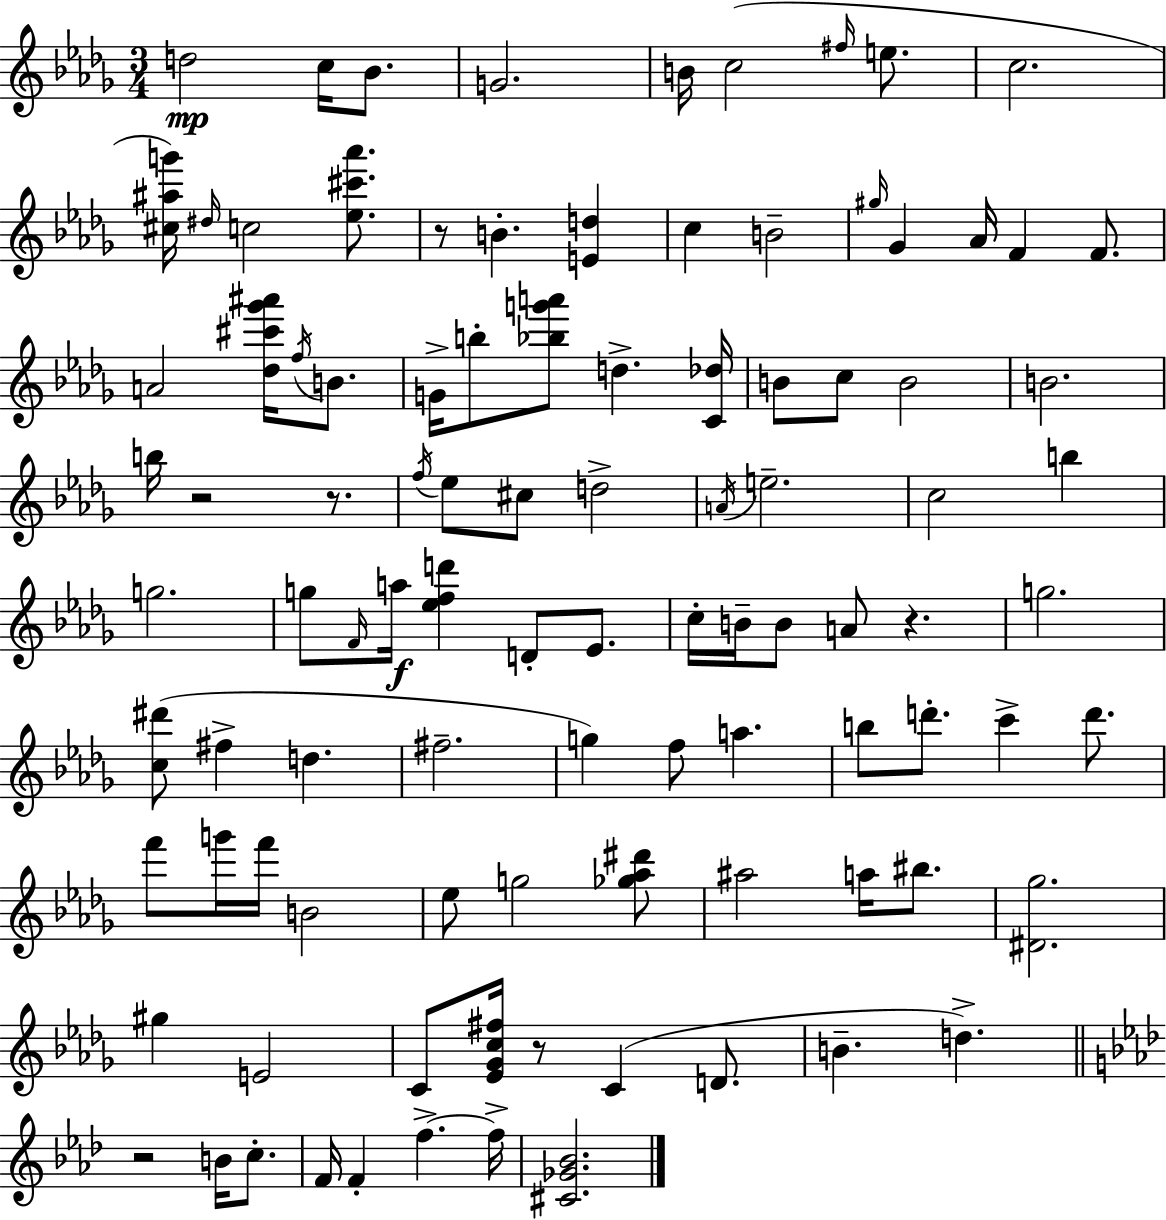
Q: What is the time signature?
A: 3/4